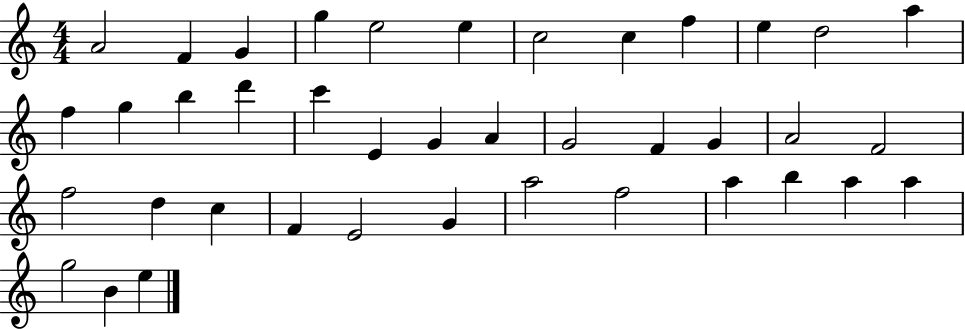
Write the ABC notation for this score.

X:1
T:
M:4/4
L:1/8
K:C
A4 F2 G2 | g2 e4 e2 | c4 c2 f2 | e2 d4 a2 |
f2 g2 b2 d'2 | c'2 E2 G2 A2 | G4 F2 G2 | A4 F4 |
f4 d2 c2 | F2 E4 G2 | a4 f4 | a2 b2 a2 a2 |
g4 B2 e2 |]